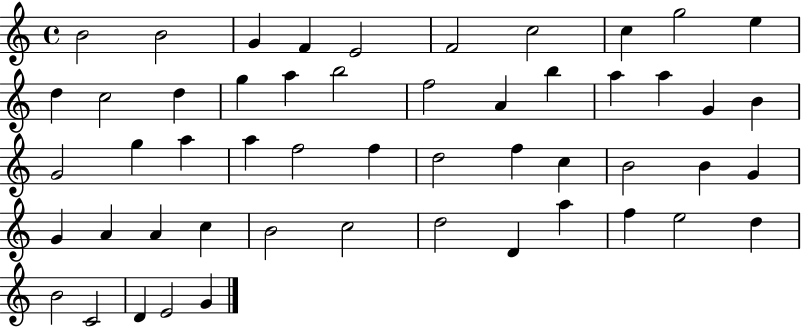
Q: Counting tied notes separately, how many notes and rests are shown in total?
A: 52